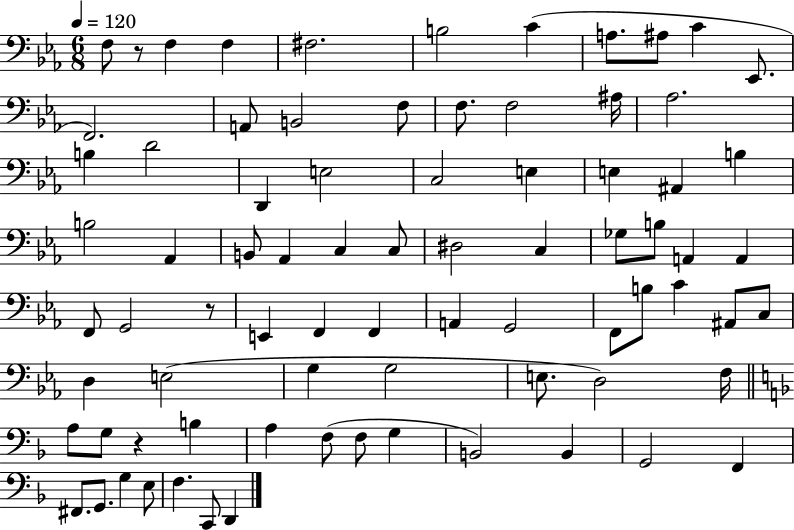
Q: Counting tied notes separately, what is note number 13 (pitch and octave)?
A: B2